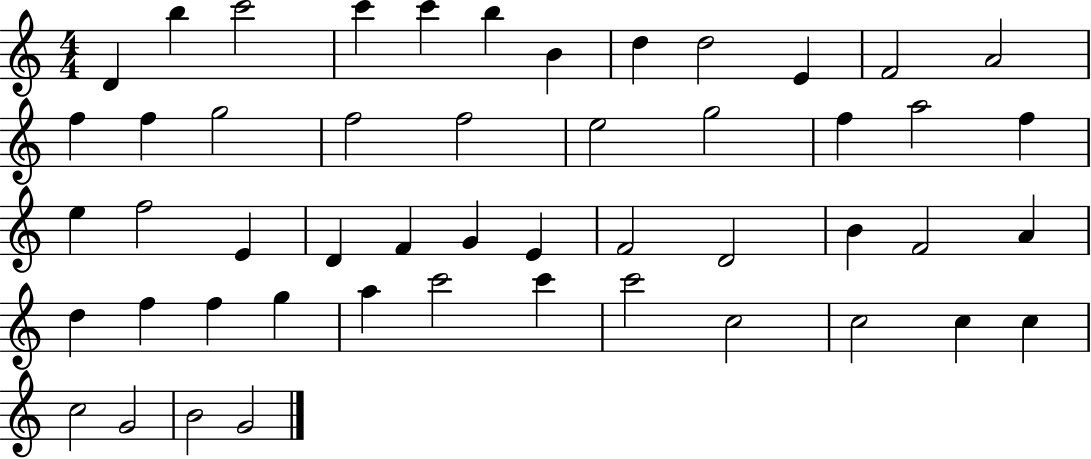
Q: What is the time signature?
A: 4/4